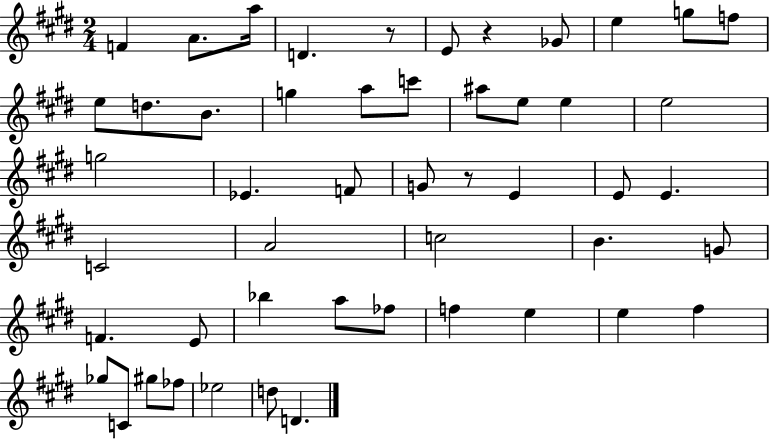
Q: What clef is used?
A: treble